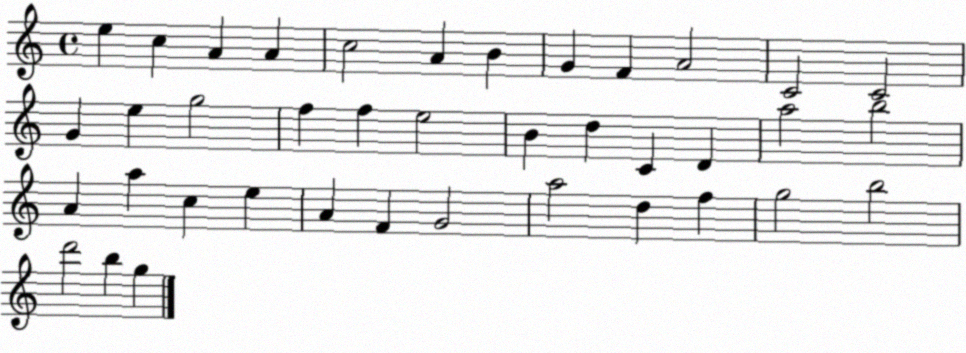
X:1
T:
M:C
L:1/8
K:C
e2 c2 A2 A2 | c4 A2 B2 | G2 F2 A4 | C4 C4 |
G2 e2 g4 | f2 f2 e4 | B2 d2 C2 D2 | a4 b4 |
A2 a2 c2 e2 | A2 F2 G4 | a4 d2 f2 | g4 b4 |
d'4 b2 g2 |]